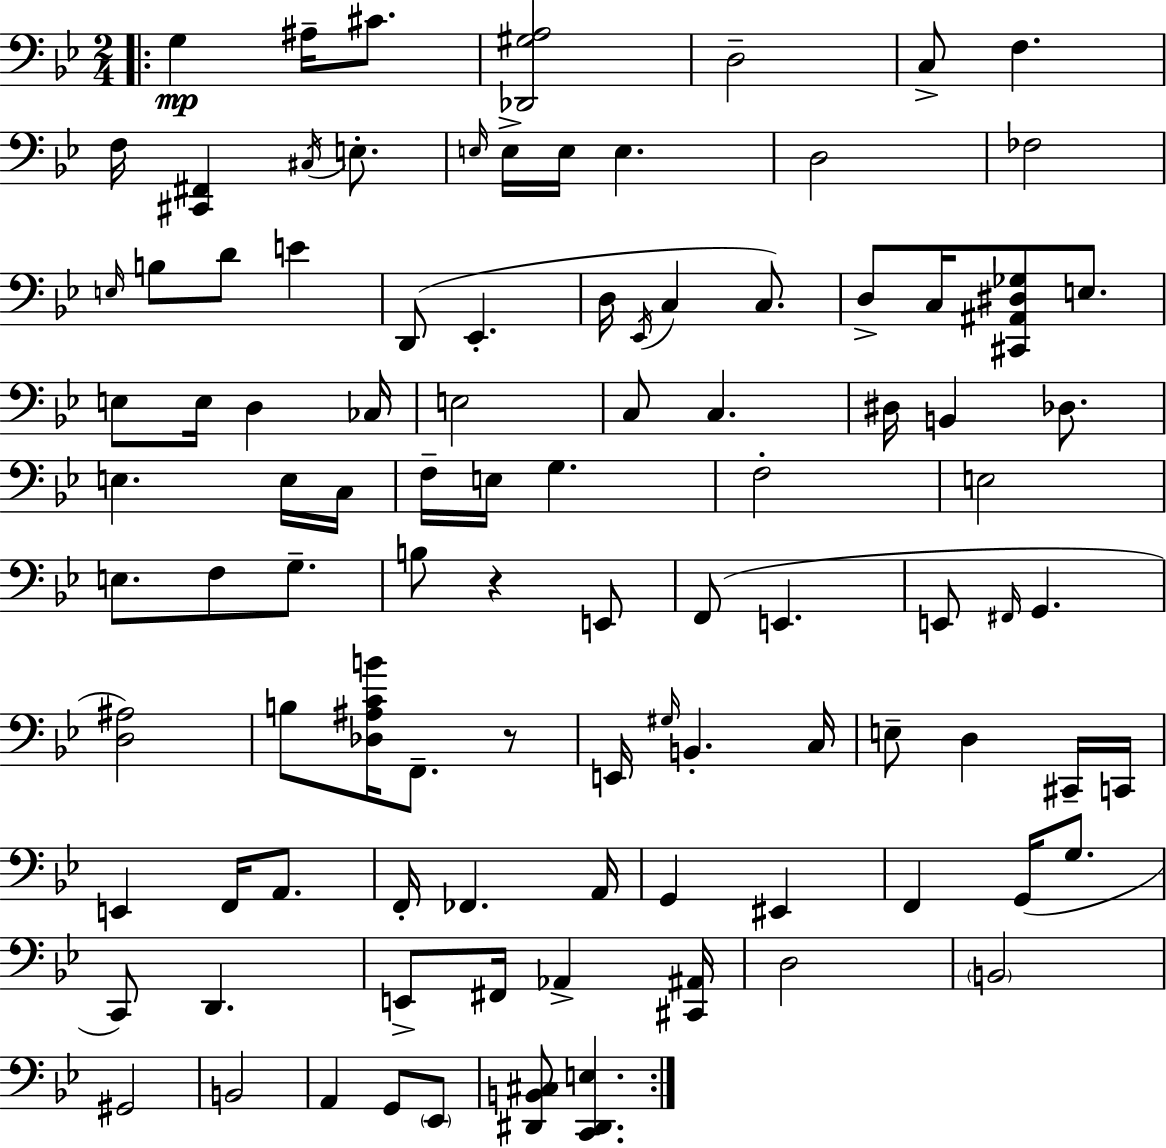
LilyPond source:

{
  \clef bass
  \numericTimeSignature
  \time 2/4
  \key g \minor
  \repeat volta 2 { \bar ".|:" g4\mp ais16-- cis'8. | <des, gis a>2 | d2-- | c8-> f4. | \break f16 <cis, fis,>4 \acciaccatura { cis16 } e8.-. | \grace { e16 } e16-> e16 e4. | d2 | fes2 | \break \grace { e16 } b8 d'8 e'4 | d,8( ees,4.-. | d16 \acciaccatura { ees,16 } c4 c8.) | d8-> c16 <cis, ais, dis ges>8 e8. | \break e8 e16 d4 ces16 | e2 | c8 c4. | dis16 b,4 des8. | \break e4. e16 c16 | f16-- e16 g4. | f2-. | e2 | \break e8. f8 g8.-- | b8 r4 e,8 | f,8( e,4. | e,8 \grace { fis,16 } g,4. | \break <d ais>2) | b8 <des ais c' b'>16 f,8.-- r8 | e,16 \grace { gis16 } b,4.-. c16 | e8-- d4 cis,16-- c,16 | \break e,4 f,16 a,8. | f,16-. fes,4. a,16 | g,4 eis,4 | f,4 g,16( g8. | \break c,8) d,4. | e,8-> fis,16 aes,4-> <cis, ais,>16 | d2 | \parenthesize b,2 | \break gis,2 | b,2 | a,4 g,8 \parenthesize ees,8 | <dis, b, cis>8 <c, dis, e>4. | \break }
}